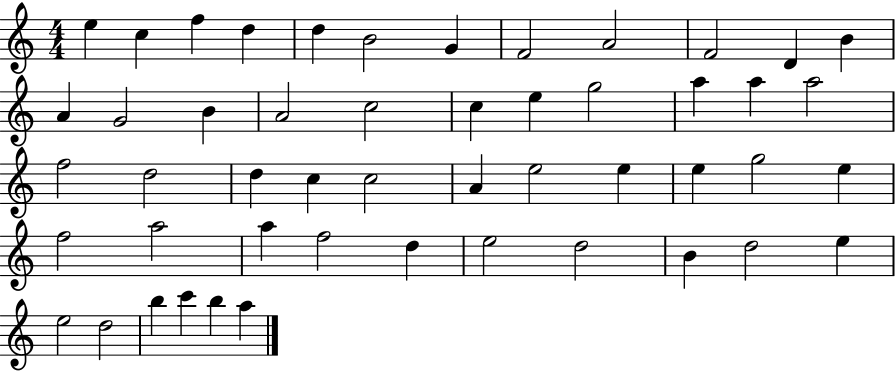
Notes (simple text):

E5/q C5/q F5/q D5/q D5/q B4/h G4/q F4/h A4/h F4/h D4/q B4/q A4/q G4/h B4/q A4/h C5/h C5/q E5/q G5/h A5/q A5/q A5/h F5/h D5/h D5/q C5/q C5/h A4/q E5/h E5/q E5/q G5/h E5/q F5/h A5/h A5/q F5/h D5/q E5/h D5/h B4/q D5/h E5/q E5/h D5/h B5/q C6/q B5/q A5/q